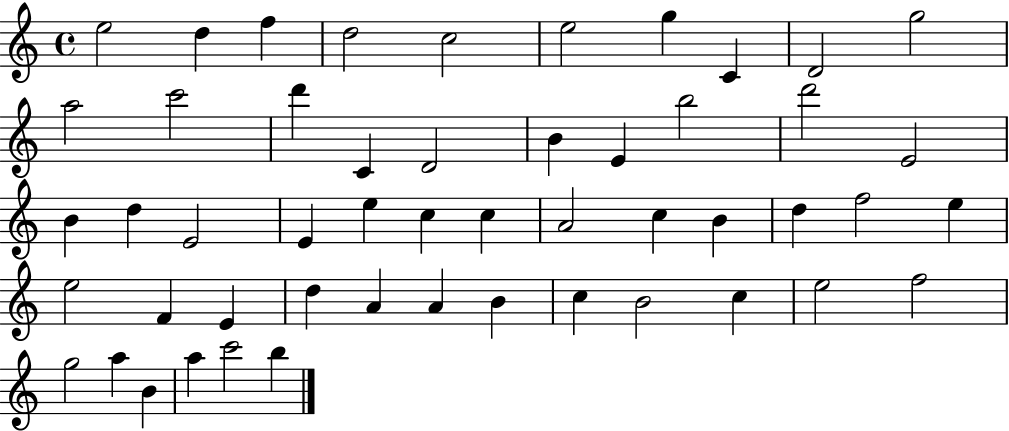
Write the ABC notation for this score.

X:1
T:
M:C
L:1/8
K:C
e4 d2 f2 | d4 c4 | e4 g2 C2 | D4 g4 |
a4 c'4 | d'2 C2 D4 | B2 E2 b4 | d'4 E4 |
B2 d2 E4 | E2 e2 c2 c2 | A4 c2 B2 | d2 f4 e2 |
e4 F2 E2 | d2 A2 A2 B2 | c2 B4 c2 | e4 f4 |
g4 a2 B2 | a2 c'4 b2 |]